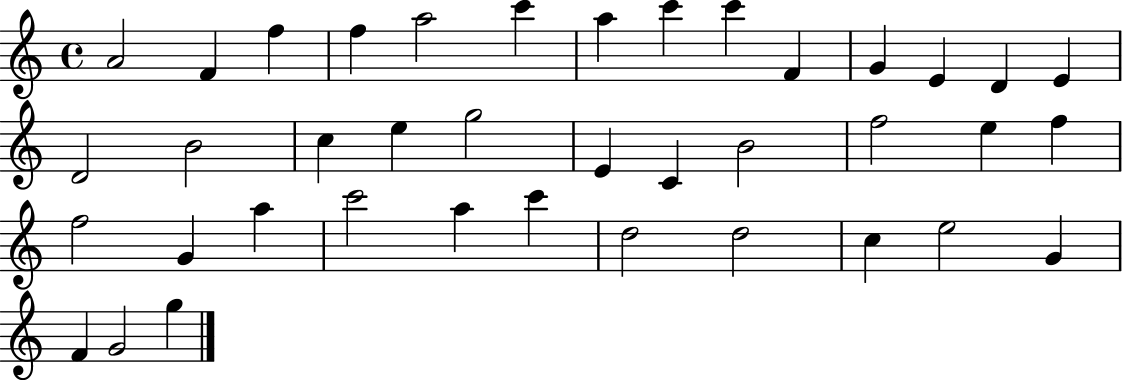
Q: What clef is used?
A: treble